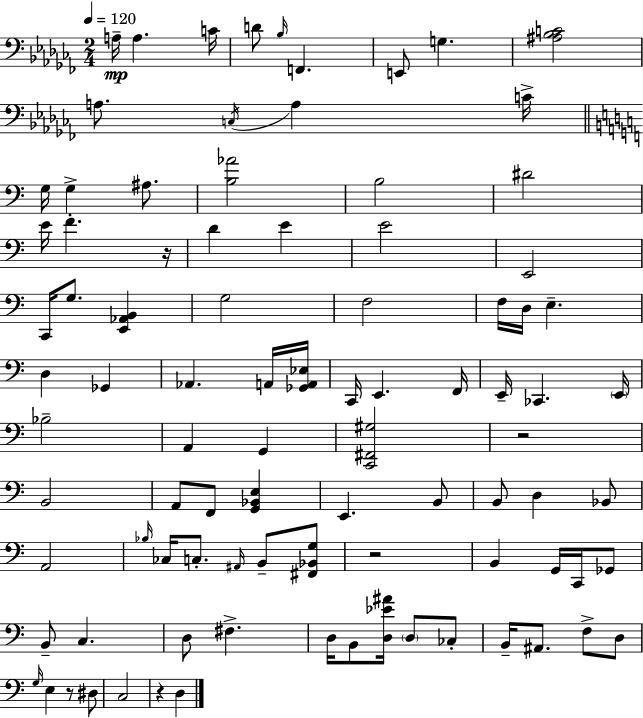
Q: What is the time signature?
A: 2/4